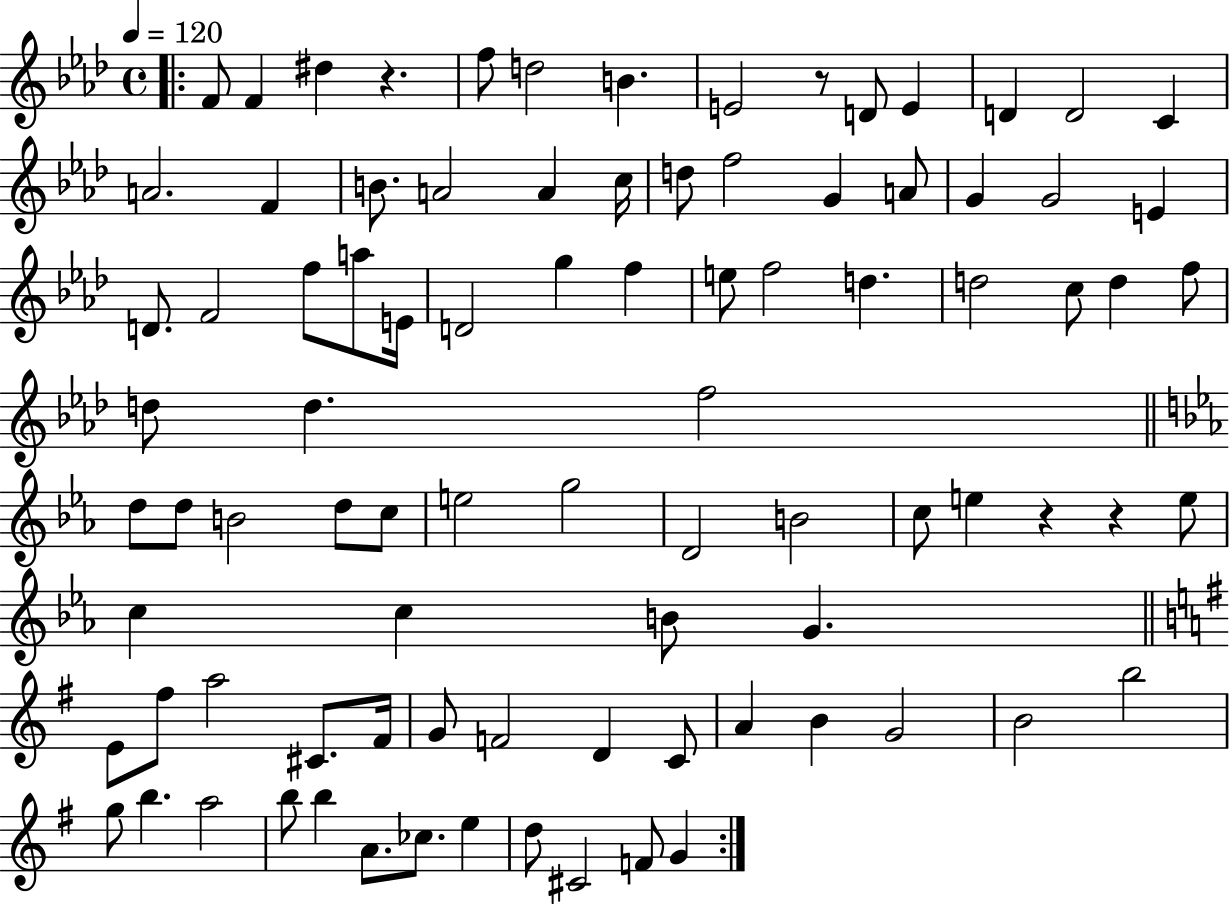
F4/e F4/q D#5/q R/q. F5/e D5/h B4/q. E4/h R/e D4/e E4/q D4/q D4/h C4/q A4/h. F4/q B4/e. A4/h A4/q C5/s D5/e F5/h G4/q A4/e G4/q G4/h E4/q D4/e. F4/h F5/e A5/e E4/s D4/h G5/q F5/q E5/e F5/h D5/q. D5/h C5/e D5/q F5/e D5/e D5/q. F5/h D5/e D5/e B4/h D5/e C5/e E5/h G5/h D4/h B4/h C5/e E5/q R/q R/q E5/e C5/q C5/q B4/e G4/q. E4/e F#5/e A5/h C#4/e. F#4/s G4/e F4/h D4/q C4/e A4/q B4/q G4/h B4/h B5/h G5/e B5/q. A5/h B5/e B5/q A4/e. Cb5/e. E5/q D5/e C#4/h F4/e G4/q